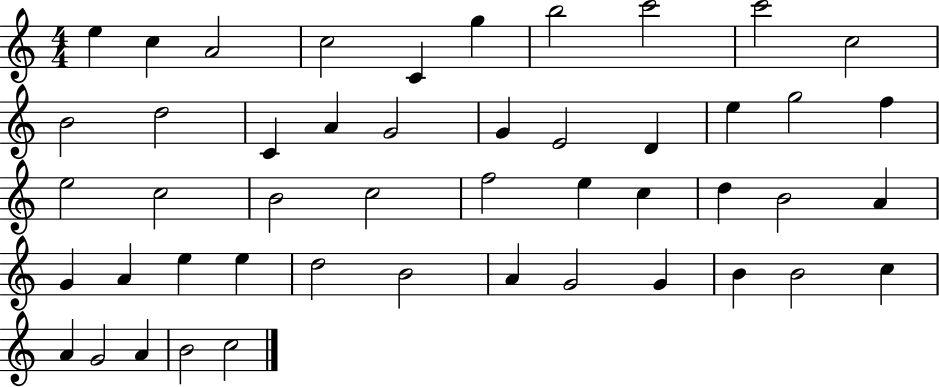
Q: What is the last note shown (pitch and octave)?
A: C5